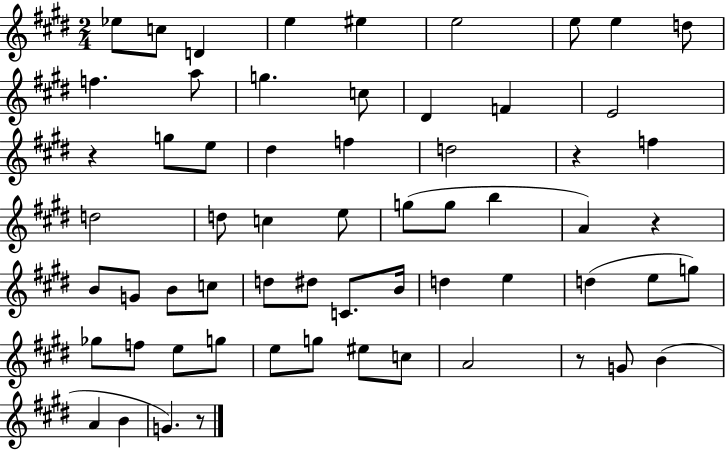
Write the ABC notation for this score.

X:1
T:
M:2/4
L:1/8
K:E
_e =c =D2 | e2 ^e2 | e4 | e e2 =d |
=f3 a | =g3 =c | D2 =F2 | E4 |
z2 =g e | d2 =f2 | =d4 | z2 =f2 |
=d4 | =d =c2 e | (=g =g b2 | A2) z2 |
B =G B =c | =d ^d =C3/2 B/2 | =d2 e2 | (=d2 e =g) |
_g =f e =g | e =g ^e =c | A4 | z =G (B2 |
A2 B2 | =G3) z |]